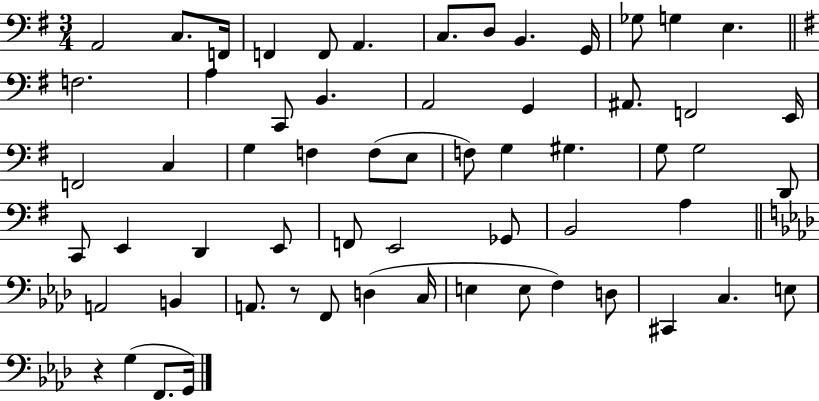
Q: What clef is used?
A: bass